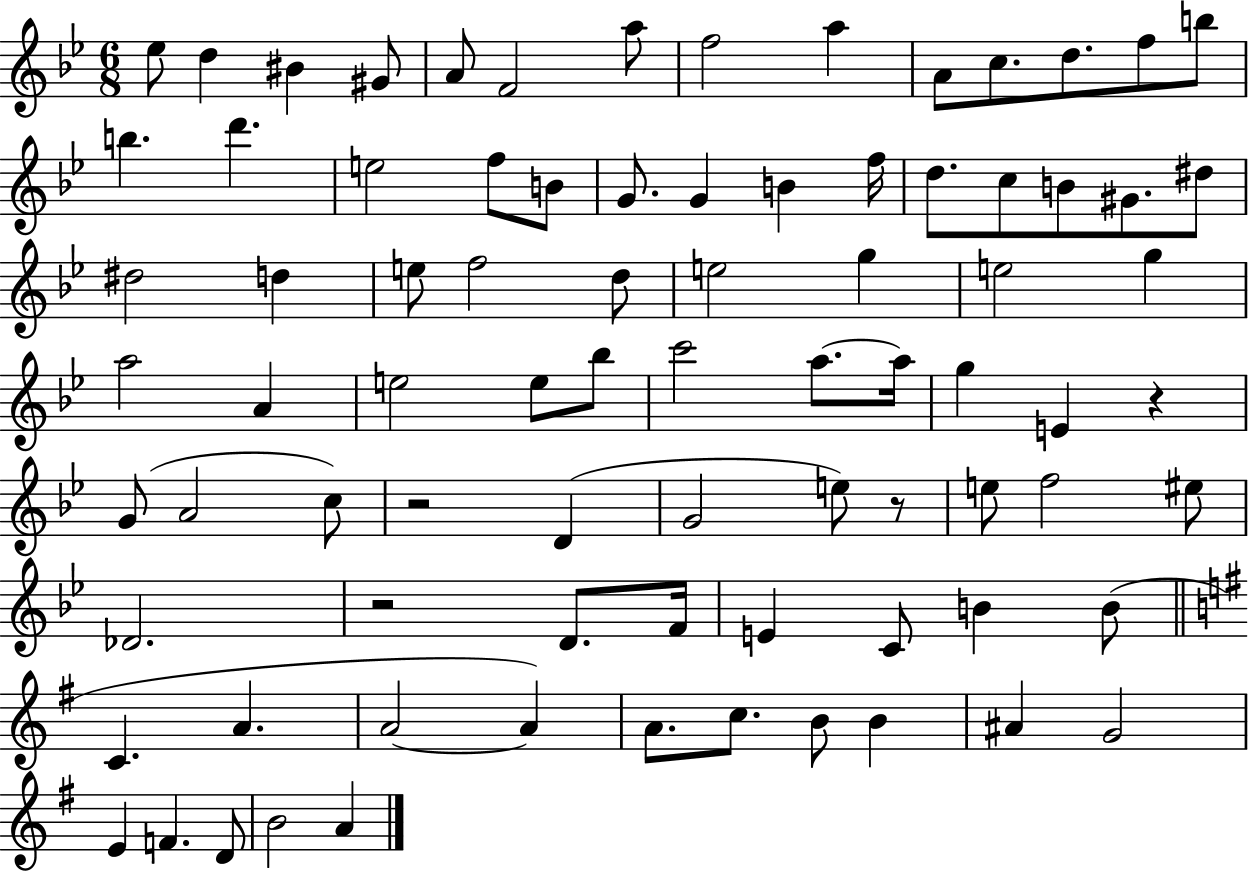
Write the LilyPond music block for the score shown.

{
  \clef treble
  \numericTimeSignature
  \time 6/8
  \key bes \major
  ees''8 d''4 bis'4 gis'8 | a'8 f'2 a''8 | f''2 a''4 | a'8 c''8. d''8. f''8 b''8 | \break b''4. d'''4. | e''2 f''8 b'8 | g'8. g'4 b'4 f''16 | d''8. c''8 b'8 gis'8. dis''8 | \break dis''2 d''4 | e''8 f''2 d''8 | e''2 g''4 | e''2 g''4 | \break a''2 a'4 | e''2 e''8 bes''8 | c'''2 a''8.~ a''16 | g''4 e'4 r4 | \break g'8( a'2 c''8) | r2 d'4( | g'2 e''8) r8 | e''8 f''2 eis''8 | \break des'2. | r2 d'8. f'16 | e'4 c'8 b'4 b'8( | \bar "||" \break \key e \minor c'4. a'4. | a'2~ a'4) | a'8. c''8. b'8 b'4 | ais'4 g'2 | \break e'4 f'4. d'8 | b'2 a'4 | \bar "|."
}